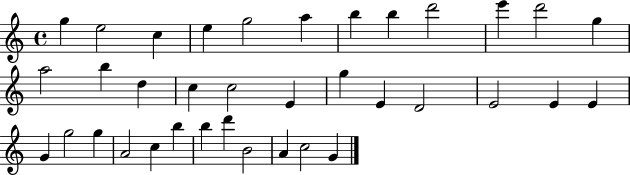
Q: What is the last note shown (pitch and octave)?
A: G4